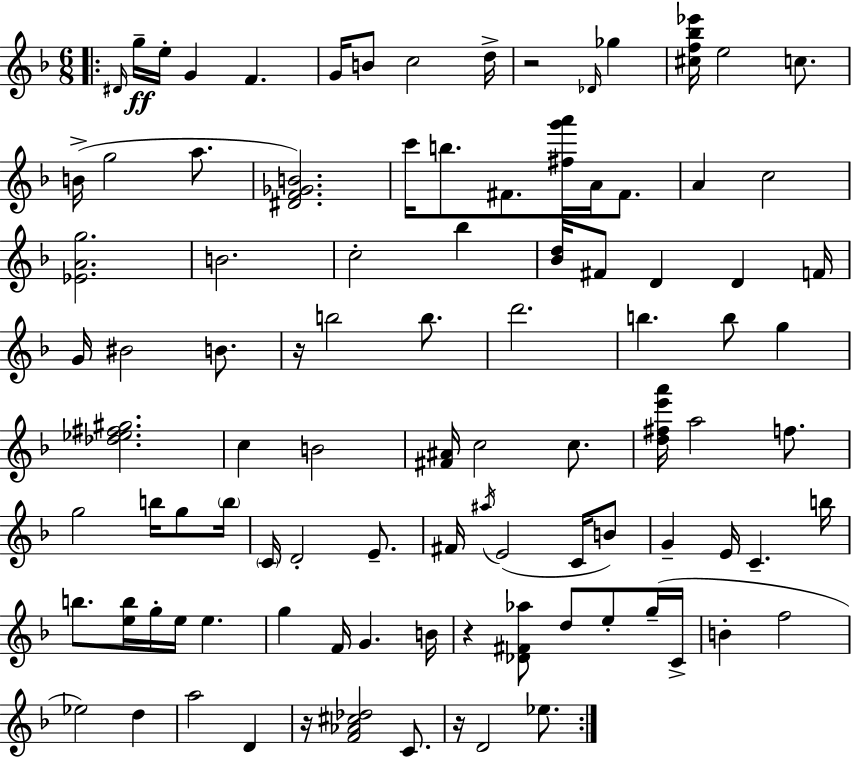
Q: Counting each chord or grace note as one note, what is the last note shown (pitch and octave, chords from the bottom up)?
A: Eb5